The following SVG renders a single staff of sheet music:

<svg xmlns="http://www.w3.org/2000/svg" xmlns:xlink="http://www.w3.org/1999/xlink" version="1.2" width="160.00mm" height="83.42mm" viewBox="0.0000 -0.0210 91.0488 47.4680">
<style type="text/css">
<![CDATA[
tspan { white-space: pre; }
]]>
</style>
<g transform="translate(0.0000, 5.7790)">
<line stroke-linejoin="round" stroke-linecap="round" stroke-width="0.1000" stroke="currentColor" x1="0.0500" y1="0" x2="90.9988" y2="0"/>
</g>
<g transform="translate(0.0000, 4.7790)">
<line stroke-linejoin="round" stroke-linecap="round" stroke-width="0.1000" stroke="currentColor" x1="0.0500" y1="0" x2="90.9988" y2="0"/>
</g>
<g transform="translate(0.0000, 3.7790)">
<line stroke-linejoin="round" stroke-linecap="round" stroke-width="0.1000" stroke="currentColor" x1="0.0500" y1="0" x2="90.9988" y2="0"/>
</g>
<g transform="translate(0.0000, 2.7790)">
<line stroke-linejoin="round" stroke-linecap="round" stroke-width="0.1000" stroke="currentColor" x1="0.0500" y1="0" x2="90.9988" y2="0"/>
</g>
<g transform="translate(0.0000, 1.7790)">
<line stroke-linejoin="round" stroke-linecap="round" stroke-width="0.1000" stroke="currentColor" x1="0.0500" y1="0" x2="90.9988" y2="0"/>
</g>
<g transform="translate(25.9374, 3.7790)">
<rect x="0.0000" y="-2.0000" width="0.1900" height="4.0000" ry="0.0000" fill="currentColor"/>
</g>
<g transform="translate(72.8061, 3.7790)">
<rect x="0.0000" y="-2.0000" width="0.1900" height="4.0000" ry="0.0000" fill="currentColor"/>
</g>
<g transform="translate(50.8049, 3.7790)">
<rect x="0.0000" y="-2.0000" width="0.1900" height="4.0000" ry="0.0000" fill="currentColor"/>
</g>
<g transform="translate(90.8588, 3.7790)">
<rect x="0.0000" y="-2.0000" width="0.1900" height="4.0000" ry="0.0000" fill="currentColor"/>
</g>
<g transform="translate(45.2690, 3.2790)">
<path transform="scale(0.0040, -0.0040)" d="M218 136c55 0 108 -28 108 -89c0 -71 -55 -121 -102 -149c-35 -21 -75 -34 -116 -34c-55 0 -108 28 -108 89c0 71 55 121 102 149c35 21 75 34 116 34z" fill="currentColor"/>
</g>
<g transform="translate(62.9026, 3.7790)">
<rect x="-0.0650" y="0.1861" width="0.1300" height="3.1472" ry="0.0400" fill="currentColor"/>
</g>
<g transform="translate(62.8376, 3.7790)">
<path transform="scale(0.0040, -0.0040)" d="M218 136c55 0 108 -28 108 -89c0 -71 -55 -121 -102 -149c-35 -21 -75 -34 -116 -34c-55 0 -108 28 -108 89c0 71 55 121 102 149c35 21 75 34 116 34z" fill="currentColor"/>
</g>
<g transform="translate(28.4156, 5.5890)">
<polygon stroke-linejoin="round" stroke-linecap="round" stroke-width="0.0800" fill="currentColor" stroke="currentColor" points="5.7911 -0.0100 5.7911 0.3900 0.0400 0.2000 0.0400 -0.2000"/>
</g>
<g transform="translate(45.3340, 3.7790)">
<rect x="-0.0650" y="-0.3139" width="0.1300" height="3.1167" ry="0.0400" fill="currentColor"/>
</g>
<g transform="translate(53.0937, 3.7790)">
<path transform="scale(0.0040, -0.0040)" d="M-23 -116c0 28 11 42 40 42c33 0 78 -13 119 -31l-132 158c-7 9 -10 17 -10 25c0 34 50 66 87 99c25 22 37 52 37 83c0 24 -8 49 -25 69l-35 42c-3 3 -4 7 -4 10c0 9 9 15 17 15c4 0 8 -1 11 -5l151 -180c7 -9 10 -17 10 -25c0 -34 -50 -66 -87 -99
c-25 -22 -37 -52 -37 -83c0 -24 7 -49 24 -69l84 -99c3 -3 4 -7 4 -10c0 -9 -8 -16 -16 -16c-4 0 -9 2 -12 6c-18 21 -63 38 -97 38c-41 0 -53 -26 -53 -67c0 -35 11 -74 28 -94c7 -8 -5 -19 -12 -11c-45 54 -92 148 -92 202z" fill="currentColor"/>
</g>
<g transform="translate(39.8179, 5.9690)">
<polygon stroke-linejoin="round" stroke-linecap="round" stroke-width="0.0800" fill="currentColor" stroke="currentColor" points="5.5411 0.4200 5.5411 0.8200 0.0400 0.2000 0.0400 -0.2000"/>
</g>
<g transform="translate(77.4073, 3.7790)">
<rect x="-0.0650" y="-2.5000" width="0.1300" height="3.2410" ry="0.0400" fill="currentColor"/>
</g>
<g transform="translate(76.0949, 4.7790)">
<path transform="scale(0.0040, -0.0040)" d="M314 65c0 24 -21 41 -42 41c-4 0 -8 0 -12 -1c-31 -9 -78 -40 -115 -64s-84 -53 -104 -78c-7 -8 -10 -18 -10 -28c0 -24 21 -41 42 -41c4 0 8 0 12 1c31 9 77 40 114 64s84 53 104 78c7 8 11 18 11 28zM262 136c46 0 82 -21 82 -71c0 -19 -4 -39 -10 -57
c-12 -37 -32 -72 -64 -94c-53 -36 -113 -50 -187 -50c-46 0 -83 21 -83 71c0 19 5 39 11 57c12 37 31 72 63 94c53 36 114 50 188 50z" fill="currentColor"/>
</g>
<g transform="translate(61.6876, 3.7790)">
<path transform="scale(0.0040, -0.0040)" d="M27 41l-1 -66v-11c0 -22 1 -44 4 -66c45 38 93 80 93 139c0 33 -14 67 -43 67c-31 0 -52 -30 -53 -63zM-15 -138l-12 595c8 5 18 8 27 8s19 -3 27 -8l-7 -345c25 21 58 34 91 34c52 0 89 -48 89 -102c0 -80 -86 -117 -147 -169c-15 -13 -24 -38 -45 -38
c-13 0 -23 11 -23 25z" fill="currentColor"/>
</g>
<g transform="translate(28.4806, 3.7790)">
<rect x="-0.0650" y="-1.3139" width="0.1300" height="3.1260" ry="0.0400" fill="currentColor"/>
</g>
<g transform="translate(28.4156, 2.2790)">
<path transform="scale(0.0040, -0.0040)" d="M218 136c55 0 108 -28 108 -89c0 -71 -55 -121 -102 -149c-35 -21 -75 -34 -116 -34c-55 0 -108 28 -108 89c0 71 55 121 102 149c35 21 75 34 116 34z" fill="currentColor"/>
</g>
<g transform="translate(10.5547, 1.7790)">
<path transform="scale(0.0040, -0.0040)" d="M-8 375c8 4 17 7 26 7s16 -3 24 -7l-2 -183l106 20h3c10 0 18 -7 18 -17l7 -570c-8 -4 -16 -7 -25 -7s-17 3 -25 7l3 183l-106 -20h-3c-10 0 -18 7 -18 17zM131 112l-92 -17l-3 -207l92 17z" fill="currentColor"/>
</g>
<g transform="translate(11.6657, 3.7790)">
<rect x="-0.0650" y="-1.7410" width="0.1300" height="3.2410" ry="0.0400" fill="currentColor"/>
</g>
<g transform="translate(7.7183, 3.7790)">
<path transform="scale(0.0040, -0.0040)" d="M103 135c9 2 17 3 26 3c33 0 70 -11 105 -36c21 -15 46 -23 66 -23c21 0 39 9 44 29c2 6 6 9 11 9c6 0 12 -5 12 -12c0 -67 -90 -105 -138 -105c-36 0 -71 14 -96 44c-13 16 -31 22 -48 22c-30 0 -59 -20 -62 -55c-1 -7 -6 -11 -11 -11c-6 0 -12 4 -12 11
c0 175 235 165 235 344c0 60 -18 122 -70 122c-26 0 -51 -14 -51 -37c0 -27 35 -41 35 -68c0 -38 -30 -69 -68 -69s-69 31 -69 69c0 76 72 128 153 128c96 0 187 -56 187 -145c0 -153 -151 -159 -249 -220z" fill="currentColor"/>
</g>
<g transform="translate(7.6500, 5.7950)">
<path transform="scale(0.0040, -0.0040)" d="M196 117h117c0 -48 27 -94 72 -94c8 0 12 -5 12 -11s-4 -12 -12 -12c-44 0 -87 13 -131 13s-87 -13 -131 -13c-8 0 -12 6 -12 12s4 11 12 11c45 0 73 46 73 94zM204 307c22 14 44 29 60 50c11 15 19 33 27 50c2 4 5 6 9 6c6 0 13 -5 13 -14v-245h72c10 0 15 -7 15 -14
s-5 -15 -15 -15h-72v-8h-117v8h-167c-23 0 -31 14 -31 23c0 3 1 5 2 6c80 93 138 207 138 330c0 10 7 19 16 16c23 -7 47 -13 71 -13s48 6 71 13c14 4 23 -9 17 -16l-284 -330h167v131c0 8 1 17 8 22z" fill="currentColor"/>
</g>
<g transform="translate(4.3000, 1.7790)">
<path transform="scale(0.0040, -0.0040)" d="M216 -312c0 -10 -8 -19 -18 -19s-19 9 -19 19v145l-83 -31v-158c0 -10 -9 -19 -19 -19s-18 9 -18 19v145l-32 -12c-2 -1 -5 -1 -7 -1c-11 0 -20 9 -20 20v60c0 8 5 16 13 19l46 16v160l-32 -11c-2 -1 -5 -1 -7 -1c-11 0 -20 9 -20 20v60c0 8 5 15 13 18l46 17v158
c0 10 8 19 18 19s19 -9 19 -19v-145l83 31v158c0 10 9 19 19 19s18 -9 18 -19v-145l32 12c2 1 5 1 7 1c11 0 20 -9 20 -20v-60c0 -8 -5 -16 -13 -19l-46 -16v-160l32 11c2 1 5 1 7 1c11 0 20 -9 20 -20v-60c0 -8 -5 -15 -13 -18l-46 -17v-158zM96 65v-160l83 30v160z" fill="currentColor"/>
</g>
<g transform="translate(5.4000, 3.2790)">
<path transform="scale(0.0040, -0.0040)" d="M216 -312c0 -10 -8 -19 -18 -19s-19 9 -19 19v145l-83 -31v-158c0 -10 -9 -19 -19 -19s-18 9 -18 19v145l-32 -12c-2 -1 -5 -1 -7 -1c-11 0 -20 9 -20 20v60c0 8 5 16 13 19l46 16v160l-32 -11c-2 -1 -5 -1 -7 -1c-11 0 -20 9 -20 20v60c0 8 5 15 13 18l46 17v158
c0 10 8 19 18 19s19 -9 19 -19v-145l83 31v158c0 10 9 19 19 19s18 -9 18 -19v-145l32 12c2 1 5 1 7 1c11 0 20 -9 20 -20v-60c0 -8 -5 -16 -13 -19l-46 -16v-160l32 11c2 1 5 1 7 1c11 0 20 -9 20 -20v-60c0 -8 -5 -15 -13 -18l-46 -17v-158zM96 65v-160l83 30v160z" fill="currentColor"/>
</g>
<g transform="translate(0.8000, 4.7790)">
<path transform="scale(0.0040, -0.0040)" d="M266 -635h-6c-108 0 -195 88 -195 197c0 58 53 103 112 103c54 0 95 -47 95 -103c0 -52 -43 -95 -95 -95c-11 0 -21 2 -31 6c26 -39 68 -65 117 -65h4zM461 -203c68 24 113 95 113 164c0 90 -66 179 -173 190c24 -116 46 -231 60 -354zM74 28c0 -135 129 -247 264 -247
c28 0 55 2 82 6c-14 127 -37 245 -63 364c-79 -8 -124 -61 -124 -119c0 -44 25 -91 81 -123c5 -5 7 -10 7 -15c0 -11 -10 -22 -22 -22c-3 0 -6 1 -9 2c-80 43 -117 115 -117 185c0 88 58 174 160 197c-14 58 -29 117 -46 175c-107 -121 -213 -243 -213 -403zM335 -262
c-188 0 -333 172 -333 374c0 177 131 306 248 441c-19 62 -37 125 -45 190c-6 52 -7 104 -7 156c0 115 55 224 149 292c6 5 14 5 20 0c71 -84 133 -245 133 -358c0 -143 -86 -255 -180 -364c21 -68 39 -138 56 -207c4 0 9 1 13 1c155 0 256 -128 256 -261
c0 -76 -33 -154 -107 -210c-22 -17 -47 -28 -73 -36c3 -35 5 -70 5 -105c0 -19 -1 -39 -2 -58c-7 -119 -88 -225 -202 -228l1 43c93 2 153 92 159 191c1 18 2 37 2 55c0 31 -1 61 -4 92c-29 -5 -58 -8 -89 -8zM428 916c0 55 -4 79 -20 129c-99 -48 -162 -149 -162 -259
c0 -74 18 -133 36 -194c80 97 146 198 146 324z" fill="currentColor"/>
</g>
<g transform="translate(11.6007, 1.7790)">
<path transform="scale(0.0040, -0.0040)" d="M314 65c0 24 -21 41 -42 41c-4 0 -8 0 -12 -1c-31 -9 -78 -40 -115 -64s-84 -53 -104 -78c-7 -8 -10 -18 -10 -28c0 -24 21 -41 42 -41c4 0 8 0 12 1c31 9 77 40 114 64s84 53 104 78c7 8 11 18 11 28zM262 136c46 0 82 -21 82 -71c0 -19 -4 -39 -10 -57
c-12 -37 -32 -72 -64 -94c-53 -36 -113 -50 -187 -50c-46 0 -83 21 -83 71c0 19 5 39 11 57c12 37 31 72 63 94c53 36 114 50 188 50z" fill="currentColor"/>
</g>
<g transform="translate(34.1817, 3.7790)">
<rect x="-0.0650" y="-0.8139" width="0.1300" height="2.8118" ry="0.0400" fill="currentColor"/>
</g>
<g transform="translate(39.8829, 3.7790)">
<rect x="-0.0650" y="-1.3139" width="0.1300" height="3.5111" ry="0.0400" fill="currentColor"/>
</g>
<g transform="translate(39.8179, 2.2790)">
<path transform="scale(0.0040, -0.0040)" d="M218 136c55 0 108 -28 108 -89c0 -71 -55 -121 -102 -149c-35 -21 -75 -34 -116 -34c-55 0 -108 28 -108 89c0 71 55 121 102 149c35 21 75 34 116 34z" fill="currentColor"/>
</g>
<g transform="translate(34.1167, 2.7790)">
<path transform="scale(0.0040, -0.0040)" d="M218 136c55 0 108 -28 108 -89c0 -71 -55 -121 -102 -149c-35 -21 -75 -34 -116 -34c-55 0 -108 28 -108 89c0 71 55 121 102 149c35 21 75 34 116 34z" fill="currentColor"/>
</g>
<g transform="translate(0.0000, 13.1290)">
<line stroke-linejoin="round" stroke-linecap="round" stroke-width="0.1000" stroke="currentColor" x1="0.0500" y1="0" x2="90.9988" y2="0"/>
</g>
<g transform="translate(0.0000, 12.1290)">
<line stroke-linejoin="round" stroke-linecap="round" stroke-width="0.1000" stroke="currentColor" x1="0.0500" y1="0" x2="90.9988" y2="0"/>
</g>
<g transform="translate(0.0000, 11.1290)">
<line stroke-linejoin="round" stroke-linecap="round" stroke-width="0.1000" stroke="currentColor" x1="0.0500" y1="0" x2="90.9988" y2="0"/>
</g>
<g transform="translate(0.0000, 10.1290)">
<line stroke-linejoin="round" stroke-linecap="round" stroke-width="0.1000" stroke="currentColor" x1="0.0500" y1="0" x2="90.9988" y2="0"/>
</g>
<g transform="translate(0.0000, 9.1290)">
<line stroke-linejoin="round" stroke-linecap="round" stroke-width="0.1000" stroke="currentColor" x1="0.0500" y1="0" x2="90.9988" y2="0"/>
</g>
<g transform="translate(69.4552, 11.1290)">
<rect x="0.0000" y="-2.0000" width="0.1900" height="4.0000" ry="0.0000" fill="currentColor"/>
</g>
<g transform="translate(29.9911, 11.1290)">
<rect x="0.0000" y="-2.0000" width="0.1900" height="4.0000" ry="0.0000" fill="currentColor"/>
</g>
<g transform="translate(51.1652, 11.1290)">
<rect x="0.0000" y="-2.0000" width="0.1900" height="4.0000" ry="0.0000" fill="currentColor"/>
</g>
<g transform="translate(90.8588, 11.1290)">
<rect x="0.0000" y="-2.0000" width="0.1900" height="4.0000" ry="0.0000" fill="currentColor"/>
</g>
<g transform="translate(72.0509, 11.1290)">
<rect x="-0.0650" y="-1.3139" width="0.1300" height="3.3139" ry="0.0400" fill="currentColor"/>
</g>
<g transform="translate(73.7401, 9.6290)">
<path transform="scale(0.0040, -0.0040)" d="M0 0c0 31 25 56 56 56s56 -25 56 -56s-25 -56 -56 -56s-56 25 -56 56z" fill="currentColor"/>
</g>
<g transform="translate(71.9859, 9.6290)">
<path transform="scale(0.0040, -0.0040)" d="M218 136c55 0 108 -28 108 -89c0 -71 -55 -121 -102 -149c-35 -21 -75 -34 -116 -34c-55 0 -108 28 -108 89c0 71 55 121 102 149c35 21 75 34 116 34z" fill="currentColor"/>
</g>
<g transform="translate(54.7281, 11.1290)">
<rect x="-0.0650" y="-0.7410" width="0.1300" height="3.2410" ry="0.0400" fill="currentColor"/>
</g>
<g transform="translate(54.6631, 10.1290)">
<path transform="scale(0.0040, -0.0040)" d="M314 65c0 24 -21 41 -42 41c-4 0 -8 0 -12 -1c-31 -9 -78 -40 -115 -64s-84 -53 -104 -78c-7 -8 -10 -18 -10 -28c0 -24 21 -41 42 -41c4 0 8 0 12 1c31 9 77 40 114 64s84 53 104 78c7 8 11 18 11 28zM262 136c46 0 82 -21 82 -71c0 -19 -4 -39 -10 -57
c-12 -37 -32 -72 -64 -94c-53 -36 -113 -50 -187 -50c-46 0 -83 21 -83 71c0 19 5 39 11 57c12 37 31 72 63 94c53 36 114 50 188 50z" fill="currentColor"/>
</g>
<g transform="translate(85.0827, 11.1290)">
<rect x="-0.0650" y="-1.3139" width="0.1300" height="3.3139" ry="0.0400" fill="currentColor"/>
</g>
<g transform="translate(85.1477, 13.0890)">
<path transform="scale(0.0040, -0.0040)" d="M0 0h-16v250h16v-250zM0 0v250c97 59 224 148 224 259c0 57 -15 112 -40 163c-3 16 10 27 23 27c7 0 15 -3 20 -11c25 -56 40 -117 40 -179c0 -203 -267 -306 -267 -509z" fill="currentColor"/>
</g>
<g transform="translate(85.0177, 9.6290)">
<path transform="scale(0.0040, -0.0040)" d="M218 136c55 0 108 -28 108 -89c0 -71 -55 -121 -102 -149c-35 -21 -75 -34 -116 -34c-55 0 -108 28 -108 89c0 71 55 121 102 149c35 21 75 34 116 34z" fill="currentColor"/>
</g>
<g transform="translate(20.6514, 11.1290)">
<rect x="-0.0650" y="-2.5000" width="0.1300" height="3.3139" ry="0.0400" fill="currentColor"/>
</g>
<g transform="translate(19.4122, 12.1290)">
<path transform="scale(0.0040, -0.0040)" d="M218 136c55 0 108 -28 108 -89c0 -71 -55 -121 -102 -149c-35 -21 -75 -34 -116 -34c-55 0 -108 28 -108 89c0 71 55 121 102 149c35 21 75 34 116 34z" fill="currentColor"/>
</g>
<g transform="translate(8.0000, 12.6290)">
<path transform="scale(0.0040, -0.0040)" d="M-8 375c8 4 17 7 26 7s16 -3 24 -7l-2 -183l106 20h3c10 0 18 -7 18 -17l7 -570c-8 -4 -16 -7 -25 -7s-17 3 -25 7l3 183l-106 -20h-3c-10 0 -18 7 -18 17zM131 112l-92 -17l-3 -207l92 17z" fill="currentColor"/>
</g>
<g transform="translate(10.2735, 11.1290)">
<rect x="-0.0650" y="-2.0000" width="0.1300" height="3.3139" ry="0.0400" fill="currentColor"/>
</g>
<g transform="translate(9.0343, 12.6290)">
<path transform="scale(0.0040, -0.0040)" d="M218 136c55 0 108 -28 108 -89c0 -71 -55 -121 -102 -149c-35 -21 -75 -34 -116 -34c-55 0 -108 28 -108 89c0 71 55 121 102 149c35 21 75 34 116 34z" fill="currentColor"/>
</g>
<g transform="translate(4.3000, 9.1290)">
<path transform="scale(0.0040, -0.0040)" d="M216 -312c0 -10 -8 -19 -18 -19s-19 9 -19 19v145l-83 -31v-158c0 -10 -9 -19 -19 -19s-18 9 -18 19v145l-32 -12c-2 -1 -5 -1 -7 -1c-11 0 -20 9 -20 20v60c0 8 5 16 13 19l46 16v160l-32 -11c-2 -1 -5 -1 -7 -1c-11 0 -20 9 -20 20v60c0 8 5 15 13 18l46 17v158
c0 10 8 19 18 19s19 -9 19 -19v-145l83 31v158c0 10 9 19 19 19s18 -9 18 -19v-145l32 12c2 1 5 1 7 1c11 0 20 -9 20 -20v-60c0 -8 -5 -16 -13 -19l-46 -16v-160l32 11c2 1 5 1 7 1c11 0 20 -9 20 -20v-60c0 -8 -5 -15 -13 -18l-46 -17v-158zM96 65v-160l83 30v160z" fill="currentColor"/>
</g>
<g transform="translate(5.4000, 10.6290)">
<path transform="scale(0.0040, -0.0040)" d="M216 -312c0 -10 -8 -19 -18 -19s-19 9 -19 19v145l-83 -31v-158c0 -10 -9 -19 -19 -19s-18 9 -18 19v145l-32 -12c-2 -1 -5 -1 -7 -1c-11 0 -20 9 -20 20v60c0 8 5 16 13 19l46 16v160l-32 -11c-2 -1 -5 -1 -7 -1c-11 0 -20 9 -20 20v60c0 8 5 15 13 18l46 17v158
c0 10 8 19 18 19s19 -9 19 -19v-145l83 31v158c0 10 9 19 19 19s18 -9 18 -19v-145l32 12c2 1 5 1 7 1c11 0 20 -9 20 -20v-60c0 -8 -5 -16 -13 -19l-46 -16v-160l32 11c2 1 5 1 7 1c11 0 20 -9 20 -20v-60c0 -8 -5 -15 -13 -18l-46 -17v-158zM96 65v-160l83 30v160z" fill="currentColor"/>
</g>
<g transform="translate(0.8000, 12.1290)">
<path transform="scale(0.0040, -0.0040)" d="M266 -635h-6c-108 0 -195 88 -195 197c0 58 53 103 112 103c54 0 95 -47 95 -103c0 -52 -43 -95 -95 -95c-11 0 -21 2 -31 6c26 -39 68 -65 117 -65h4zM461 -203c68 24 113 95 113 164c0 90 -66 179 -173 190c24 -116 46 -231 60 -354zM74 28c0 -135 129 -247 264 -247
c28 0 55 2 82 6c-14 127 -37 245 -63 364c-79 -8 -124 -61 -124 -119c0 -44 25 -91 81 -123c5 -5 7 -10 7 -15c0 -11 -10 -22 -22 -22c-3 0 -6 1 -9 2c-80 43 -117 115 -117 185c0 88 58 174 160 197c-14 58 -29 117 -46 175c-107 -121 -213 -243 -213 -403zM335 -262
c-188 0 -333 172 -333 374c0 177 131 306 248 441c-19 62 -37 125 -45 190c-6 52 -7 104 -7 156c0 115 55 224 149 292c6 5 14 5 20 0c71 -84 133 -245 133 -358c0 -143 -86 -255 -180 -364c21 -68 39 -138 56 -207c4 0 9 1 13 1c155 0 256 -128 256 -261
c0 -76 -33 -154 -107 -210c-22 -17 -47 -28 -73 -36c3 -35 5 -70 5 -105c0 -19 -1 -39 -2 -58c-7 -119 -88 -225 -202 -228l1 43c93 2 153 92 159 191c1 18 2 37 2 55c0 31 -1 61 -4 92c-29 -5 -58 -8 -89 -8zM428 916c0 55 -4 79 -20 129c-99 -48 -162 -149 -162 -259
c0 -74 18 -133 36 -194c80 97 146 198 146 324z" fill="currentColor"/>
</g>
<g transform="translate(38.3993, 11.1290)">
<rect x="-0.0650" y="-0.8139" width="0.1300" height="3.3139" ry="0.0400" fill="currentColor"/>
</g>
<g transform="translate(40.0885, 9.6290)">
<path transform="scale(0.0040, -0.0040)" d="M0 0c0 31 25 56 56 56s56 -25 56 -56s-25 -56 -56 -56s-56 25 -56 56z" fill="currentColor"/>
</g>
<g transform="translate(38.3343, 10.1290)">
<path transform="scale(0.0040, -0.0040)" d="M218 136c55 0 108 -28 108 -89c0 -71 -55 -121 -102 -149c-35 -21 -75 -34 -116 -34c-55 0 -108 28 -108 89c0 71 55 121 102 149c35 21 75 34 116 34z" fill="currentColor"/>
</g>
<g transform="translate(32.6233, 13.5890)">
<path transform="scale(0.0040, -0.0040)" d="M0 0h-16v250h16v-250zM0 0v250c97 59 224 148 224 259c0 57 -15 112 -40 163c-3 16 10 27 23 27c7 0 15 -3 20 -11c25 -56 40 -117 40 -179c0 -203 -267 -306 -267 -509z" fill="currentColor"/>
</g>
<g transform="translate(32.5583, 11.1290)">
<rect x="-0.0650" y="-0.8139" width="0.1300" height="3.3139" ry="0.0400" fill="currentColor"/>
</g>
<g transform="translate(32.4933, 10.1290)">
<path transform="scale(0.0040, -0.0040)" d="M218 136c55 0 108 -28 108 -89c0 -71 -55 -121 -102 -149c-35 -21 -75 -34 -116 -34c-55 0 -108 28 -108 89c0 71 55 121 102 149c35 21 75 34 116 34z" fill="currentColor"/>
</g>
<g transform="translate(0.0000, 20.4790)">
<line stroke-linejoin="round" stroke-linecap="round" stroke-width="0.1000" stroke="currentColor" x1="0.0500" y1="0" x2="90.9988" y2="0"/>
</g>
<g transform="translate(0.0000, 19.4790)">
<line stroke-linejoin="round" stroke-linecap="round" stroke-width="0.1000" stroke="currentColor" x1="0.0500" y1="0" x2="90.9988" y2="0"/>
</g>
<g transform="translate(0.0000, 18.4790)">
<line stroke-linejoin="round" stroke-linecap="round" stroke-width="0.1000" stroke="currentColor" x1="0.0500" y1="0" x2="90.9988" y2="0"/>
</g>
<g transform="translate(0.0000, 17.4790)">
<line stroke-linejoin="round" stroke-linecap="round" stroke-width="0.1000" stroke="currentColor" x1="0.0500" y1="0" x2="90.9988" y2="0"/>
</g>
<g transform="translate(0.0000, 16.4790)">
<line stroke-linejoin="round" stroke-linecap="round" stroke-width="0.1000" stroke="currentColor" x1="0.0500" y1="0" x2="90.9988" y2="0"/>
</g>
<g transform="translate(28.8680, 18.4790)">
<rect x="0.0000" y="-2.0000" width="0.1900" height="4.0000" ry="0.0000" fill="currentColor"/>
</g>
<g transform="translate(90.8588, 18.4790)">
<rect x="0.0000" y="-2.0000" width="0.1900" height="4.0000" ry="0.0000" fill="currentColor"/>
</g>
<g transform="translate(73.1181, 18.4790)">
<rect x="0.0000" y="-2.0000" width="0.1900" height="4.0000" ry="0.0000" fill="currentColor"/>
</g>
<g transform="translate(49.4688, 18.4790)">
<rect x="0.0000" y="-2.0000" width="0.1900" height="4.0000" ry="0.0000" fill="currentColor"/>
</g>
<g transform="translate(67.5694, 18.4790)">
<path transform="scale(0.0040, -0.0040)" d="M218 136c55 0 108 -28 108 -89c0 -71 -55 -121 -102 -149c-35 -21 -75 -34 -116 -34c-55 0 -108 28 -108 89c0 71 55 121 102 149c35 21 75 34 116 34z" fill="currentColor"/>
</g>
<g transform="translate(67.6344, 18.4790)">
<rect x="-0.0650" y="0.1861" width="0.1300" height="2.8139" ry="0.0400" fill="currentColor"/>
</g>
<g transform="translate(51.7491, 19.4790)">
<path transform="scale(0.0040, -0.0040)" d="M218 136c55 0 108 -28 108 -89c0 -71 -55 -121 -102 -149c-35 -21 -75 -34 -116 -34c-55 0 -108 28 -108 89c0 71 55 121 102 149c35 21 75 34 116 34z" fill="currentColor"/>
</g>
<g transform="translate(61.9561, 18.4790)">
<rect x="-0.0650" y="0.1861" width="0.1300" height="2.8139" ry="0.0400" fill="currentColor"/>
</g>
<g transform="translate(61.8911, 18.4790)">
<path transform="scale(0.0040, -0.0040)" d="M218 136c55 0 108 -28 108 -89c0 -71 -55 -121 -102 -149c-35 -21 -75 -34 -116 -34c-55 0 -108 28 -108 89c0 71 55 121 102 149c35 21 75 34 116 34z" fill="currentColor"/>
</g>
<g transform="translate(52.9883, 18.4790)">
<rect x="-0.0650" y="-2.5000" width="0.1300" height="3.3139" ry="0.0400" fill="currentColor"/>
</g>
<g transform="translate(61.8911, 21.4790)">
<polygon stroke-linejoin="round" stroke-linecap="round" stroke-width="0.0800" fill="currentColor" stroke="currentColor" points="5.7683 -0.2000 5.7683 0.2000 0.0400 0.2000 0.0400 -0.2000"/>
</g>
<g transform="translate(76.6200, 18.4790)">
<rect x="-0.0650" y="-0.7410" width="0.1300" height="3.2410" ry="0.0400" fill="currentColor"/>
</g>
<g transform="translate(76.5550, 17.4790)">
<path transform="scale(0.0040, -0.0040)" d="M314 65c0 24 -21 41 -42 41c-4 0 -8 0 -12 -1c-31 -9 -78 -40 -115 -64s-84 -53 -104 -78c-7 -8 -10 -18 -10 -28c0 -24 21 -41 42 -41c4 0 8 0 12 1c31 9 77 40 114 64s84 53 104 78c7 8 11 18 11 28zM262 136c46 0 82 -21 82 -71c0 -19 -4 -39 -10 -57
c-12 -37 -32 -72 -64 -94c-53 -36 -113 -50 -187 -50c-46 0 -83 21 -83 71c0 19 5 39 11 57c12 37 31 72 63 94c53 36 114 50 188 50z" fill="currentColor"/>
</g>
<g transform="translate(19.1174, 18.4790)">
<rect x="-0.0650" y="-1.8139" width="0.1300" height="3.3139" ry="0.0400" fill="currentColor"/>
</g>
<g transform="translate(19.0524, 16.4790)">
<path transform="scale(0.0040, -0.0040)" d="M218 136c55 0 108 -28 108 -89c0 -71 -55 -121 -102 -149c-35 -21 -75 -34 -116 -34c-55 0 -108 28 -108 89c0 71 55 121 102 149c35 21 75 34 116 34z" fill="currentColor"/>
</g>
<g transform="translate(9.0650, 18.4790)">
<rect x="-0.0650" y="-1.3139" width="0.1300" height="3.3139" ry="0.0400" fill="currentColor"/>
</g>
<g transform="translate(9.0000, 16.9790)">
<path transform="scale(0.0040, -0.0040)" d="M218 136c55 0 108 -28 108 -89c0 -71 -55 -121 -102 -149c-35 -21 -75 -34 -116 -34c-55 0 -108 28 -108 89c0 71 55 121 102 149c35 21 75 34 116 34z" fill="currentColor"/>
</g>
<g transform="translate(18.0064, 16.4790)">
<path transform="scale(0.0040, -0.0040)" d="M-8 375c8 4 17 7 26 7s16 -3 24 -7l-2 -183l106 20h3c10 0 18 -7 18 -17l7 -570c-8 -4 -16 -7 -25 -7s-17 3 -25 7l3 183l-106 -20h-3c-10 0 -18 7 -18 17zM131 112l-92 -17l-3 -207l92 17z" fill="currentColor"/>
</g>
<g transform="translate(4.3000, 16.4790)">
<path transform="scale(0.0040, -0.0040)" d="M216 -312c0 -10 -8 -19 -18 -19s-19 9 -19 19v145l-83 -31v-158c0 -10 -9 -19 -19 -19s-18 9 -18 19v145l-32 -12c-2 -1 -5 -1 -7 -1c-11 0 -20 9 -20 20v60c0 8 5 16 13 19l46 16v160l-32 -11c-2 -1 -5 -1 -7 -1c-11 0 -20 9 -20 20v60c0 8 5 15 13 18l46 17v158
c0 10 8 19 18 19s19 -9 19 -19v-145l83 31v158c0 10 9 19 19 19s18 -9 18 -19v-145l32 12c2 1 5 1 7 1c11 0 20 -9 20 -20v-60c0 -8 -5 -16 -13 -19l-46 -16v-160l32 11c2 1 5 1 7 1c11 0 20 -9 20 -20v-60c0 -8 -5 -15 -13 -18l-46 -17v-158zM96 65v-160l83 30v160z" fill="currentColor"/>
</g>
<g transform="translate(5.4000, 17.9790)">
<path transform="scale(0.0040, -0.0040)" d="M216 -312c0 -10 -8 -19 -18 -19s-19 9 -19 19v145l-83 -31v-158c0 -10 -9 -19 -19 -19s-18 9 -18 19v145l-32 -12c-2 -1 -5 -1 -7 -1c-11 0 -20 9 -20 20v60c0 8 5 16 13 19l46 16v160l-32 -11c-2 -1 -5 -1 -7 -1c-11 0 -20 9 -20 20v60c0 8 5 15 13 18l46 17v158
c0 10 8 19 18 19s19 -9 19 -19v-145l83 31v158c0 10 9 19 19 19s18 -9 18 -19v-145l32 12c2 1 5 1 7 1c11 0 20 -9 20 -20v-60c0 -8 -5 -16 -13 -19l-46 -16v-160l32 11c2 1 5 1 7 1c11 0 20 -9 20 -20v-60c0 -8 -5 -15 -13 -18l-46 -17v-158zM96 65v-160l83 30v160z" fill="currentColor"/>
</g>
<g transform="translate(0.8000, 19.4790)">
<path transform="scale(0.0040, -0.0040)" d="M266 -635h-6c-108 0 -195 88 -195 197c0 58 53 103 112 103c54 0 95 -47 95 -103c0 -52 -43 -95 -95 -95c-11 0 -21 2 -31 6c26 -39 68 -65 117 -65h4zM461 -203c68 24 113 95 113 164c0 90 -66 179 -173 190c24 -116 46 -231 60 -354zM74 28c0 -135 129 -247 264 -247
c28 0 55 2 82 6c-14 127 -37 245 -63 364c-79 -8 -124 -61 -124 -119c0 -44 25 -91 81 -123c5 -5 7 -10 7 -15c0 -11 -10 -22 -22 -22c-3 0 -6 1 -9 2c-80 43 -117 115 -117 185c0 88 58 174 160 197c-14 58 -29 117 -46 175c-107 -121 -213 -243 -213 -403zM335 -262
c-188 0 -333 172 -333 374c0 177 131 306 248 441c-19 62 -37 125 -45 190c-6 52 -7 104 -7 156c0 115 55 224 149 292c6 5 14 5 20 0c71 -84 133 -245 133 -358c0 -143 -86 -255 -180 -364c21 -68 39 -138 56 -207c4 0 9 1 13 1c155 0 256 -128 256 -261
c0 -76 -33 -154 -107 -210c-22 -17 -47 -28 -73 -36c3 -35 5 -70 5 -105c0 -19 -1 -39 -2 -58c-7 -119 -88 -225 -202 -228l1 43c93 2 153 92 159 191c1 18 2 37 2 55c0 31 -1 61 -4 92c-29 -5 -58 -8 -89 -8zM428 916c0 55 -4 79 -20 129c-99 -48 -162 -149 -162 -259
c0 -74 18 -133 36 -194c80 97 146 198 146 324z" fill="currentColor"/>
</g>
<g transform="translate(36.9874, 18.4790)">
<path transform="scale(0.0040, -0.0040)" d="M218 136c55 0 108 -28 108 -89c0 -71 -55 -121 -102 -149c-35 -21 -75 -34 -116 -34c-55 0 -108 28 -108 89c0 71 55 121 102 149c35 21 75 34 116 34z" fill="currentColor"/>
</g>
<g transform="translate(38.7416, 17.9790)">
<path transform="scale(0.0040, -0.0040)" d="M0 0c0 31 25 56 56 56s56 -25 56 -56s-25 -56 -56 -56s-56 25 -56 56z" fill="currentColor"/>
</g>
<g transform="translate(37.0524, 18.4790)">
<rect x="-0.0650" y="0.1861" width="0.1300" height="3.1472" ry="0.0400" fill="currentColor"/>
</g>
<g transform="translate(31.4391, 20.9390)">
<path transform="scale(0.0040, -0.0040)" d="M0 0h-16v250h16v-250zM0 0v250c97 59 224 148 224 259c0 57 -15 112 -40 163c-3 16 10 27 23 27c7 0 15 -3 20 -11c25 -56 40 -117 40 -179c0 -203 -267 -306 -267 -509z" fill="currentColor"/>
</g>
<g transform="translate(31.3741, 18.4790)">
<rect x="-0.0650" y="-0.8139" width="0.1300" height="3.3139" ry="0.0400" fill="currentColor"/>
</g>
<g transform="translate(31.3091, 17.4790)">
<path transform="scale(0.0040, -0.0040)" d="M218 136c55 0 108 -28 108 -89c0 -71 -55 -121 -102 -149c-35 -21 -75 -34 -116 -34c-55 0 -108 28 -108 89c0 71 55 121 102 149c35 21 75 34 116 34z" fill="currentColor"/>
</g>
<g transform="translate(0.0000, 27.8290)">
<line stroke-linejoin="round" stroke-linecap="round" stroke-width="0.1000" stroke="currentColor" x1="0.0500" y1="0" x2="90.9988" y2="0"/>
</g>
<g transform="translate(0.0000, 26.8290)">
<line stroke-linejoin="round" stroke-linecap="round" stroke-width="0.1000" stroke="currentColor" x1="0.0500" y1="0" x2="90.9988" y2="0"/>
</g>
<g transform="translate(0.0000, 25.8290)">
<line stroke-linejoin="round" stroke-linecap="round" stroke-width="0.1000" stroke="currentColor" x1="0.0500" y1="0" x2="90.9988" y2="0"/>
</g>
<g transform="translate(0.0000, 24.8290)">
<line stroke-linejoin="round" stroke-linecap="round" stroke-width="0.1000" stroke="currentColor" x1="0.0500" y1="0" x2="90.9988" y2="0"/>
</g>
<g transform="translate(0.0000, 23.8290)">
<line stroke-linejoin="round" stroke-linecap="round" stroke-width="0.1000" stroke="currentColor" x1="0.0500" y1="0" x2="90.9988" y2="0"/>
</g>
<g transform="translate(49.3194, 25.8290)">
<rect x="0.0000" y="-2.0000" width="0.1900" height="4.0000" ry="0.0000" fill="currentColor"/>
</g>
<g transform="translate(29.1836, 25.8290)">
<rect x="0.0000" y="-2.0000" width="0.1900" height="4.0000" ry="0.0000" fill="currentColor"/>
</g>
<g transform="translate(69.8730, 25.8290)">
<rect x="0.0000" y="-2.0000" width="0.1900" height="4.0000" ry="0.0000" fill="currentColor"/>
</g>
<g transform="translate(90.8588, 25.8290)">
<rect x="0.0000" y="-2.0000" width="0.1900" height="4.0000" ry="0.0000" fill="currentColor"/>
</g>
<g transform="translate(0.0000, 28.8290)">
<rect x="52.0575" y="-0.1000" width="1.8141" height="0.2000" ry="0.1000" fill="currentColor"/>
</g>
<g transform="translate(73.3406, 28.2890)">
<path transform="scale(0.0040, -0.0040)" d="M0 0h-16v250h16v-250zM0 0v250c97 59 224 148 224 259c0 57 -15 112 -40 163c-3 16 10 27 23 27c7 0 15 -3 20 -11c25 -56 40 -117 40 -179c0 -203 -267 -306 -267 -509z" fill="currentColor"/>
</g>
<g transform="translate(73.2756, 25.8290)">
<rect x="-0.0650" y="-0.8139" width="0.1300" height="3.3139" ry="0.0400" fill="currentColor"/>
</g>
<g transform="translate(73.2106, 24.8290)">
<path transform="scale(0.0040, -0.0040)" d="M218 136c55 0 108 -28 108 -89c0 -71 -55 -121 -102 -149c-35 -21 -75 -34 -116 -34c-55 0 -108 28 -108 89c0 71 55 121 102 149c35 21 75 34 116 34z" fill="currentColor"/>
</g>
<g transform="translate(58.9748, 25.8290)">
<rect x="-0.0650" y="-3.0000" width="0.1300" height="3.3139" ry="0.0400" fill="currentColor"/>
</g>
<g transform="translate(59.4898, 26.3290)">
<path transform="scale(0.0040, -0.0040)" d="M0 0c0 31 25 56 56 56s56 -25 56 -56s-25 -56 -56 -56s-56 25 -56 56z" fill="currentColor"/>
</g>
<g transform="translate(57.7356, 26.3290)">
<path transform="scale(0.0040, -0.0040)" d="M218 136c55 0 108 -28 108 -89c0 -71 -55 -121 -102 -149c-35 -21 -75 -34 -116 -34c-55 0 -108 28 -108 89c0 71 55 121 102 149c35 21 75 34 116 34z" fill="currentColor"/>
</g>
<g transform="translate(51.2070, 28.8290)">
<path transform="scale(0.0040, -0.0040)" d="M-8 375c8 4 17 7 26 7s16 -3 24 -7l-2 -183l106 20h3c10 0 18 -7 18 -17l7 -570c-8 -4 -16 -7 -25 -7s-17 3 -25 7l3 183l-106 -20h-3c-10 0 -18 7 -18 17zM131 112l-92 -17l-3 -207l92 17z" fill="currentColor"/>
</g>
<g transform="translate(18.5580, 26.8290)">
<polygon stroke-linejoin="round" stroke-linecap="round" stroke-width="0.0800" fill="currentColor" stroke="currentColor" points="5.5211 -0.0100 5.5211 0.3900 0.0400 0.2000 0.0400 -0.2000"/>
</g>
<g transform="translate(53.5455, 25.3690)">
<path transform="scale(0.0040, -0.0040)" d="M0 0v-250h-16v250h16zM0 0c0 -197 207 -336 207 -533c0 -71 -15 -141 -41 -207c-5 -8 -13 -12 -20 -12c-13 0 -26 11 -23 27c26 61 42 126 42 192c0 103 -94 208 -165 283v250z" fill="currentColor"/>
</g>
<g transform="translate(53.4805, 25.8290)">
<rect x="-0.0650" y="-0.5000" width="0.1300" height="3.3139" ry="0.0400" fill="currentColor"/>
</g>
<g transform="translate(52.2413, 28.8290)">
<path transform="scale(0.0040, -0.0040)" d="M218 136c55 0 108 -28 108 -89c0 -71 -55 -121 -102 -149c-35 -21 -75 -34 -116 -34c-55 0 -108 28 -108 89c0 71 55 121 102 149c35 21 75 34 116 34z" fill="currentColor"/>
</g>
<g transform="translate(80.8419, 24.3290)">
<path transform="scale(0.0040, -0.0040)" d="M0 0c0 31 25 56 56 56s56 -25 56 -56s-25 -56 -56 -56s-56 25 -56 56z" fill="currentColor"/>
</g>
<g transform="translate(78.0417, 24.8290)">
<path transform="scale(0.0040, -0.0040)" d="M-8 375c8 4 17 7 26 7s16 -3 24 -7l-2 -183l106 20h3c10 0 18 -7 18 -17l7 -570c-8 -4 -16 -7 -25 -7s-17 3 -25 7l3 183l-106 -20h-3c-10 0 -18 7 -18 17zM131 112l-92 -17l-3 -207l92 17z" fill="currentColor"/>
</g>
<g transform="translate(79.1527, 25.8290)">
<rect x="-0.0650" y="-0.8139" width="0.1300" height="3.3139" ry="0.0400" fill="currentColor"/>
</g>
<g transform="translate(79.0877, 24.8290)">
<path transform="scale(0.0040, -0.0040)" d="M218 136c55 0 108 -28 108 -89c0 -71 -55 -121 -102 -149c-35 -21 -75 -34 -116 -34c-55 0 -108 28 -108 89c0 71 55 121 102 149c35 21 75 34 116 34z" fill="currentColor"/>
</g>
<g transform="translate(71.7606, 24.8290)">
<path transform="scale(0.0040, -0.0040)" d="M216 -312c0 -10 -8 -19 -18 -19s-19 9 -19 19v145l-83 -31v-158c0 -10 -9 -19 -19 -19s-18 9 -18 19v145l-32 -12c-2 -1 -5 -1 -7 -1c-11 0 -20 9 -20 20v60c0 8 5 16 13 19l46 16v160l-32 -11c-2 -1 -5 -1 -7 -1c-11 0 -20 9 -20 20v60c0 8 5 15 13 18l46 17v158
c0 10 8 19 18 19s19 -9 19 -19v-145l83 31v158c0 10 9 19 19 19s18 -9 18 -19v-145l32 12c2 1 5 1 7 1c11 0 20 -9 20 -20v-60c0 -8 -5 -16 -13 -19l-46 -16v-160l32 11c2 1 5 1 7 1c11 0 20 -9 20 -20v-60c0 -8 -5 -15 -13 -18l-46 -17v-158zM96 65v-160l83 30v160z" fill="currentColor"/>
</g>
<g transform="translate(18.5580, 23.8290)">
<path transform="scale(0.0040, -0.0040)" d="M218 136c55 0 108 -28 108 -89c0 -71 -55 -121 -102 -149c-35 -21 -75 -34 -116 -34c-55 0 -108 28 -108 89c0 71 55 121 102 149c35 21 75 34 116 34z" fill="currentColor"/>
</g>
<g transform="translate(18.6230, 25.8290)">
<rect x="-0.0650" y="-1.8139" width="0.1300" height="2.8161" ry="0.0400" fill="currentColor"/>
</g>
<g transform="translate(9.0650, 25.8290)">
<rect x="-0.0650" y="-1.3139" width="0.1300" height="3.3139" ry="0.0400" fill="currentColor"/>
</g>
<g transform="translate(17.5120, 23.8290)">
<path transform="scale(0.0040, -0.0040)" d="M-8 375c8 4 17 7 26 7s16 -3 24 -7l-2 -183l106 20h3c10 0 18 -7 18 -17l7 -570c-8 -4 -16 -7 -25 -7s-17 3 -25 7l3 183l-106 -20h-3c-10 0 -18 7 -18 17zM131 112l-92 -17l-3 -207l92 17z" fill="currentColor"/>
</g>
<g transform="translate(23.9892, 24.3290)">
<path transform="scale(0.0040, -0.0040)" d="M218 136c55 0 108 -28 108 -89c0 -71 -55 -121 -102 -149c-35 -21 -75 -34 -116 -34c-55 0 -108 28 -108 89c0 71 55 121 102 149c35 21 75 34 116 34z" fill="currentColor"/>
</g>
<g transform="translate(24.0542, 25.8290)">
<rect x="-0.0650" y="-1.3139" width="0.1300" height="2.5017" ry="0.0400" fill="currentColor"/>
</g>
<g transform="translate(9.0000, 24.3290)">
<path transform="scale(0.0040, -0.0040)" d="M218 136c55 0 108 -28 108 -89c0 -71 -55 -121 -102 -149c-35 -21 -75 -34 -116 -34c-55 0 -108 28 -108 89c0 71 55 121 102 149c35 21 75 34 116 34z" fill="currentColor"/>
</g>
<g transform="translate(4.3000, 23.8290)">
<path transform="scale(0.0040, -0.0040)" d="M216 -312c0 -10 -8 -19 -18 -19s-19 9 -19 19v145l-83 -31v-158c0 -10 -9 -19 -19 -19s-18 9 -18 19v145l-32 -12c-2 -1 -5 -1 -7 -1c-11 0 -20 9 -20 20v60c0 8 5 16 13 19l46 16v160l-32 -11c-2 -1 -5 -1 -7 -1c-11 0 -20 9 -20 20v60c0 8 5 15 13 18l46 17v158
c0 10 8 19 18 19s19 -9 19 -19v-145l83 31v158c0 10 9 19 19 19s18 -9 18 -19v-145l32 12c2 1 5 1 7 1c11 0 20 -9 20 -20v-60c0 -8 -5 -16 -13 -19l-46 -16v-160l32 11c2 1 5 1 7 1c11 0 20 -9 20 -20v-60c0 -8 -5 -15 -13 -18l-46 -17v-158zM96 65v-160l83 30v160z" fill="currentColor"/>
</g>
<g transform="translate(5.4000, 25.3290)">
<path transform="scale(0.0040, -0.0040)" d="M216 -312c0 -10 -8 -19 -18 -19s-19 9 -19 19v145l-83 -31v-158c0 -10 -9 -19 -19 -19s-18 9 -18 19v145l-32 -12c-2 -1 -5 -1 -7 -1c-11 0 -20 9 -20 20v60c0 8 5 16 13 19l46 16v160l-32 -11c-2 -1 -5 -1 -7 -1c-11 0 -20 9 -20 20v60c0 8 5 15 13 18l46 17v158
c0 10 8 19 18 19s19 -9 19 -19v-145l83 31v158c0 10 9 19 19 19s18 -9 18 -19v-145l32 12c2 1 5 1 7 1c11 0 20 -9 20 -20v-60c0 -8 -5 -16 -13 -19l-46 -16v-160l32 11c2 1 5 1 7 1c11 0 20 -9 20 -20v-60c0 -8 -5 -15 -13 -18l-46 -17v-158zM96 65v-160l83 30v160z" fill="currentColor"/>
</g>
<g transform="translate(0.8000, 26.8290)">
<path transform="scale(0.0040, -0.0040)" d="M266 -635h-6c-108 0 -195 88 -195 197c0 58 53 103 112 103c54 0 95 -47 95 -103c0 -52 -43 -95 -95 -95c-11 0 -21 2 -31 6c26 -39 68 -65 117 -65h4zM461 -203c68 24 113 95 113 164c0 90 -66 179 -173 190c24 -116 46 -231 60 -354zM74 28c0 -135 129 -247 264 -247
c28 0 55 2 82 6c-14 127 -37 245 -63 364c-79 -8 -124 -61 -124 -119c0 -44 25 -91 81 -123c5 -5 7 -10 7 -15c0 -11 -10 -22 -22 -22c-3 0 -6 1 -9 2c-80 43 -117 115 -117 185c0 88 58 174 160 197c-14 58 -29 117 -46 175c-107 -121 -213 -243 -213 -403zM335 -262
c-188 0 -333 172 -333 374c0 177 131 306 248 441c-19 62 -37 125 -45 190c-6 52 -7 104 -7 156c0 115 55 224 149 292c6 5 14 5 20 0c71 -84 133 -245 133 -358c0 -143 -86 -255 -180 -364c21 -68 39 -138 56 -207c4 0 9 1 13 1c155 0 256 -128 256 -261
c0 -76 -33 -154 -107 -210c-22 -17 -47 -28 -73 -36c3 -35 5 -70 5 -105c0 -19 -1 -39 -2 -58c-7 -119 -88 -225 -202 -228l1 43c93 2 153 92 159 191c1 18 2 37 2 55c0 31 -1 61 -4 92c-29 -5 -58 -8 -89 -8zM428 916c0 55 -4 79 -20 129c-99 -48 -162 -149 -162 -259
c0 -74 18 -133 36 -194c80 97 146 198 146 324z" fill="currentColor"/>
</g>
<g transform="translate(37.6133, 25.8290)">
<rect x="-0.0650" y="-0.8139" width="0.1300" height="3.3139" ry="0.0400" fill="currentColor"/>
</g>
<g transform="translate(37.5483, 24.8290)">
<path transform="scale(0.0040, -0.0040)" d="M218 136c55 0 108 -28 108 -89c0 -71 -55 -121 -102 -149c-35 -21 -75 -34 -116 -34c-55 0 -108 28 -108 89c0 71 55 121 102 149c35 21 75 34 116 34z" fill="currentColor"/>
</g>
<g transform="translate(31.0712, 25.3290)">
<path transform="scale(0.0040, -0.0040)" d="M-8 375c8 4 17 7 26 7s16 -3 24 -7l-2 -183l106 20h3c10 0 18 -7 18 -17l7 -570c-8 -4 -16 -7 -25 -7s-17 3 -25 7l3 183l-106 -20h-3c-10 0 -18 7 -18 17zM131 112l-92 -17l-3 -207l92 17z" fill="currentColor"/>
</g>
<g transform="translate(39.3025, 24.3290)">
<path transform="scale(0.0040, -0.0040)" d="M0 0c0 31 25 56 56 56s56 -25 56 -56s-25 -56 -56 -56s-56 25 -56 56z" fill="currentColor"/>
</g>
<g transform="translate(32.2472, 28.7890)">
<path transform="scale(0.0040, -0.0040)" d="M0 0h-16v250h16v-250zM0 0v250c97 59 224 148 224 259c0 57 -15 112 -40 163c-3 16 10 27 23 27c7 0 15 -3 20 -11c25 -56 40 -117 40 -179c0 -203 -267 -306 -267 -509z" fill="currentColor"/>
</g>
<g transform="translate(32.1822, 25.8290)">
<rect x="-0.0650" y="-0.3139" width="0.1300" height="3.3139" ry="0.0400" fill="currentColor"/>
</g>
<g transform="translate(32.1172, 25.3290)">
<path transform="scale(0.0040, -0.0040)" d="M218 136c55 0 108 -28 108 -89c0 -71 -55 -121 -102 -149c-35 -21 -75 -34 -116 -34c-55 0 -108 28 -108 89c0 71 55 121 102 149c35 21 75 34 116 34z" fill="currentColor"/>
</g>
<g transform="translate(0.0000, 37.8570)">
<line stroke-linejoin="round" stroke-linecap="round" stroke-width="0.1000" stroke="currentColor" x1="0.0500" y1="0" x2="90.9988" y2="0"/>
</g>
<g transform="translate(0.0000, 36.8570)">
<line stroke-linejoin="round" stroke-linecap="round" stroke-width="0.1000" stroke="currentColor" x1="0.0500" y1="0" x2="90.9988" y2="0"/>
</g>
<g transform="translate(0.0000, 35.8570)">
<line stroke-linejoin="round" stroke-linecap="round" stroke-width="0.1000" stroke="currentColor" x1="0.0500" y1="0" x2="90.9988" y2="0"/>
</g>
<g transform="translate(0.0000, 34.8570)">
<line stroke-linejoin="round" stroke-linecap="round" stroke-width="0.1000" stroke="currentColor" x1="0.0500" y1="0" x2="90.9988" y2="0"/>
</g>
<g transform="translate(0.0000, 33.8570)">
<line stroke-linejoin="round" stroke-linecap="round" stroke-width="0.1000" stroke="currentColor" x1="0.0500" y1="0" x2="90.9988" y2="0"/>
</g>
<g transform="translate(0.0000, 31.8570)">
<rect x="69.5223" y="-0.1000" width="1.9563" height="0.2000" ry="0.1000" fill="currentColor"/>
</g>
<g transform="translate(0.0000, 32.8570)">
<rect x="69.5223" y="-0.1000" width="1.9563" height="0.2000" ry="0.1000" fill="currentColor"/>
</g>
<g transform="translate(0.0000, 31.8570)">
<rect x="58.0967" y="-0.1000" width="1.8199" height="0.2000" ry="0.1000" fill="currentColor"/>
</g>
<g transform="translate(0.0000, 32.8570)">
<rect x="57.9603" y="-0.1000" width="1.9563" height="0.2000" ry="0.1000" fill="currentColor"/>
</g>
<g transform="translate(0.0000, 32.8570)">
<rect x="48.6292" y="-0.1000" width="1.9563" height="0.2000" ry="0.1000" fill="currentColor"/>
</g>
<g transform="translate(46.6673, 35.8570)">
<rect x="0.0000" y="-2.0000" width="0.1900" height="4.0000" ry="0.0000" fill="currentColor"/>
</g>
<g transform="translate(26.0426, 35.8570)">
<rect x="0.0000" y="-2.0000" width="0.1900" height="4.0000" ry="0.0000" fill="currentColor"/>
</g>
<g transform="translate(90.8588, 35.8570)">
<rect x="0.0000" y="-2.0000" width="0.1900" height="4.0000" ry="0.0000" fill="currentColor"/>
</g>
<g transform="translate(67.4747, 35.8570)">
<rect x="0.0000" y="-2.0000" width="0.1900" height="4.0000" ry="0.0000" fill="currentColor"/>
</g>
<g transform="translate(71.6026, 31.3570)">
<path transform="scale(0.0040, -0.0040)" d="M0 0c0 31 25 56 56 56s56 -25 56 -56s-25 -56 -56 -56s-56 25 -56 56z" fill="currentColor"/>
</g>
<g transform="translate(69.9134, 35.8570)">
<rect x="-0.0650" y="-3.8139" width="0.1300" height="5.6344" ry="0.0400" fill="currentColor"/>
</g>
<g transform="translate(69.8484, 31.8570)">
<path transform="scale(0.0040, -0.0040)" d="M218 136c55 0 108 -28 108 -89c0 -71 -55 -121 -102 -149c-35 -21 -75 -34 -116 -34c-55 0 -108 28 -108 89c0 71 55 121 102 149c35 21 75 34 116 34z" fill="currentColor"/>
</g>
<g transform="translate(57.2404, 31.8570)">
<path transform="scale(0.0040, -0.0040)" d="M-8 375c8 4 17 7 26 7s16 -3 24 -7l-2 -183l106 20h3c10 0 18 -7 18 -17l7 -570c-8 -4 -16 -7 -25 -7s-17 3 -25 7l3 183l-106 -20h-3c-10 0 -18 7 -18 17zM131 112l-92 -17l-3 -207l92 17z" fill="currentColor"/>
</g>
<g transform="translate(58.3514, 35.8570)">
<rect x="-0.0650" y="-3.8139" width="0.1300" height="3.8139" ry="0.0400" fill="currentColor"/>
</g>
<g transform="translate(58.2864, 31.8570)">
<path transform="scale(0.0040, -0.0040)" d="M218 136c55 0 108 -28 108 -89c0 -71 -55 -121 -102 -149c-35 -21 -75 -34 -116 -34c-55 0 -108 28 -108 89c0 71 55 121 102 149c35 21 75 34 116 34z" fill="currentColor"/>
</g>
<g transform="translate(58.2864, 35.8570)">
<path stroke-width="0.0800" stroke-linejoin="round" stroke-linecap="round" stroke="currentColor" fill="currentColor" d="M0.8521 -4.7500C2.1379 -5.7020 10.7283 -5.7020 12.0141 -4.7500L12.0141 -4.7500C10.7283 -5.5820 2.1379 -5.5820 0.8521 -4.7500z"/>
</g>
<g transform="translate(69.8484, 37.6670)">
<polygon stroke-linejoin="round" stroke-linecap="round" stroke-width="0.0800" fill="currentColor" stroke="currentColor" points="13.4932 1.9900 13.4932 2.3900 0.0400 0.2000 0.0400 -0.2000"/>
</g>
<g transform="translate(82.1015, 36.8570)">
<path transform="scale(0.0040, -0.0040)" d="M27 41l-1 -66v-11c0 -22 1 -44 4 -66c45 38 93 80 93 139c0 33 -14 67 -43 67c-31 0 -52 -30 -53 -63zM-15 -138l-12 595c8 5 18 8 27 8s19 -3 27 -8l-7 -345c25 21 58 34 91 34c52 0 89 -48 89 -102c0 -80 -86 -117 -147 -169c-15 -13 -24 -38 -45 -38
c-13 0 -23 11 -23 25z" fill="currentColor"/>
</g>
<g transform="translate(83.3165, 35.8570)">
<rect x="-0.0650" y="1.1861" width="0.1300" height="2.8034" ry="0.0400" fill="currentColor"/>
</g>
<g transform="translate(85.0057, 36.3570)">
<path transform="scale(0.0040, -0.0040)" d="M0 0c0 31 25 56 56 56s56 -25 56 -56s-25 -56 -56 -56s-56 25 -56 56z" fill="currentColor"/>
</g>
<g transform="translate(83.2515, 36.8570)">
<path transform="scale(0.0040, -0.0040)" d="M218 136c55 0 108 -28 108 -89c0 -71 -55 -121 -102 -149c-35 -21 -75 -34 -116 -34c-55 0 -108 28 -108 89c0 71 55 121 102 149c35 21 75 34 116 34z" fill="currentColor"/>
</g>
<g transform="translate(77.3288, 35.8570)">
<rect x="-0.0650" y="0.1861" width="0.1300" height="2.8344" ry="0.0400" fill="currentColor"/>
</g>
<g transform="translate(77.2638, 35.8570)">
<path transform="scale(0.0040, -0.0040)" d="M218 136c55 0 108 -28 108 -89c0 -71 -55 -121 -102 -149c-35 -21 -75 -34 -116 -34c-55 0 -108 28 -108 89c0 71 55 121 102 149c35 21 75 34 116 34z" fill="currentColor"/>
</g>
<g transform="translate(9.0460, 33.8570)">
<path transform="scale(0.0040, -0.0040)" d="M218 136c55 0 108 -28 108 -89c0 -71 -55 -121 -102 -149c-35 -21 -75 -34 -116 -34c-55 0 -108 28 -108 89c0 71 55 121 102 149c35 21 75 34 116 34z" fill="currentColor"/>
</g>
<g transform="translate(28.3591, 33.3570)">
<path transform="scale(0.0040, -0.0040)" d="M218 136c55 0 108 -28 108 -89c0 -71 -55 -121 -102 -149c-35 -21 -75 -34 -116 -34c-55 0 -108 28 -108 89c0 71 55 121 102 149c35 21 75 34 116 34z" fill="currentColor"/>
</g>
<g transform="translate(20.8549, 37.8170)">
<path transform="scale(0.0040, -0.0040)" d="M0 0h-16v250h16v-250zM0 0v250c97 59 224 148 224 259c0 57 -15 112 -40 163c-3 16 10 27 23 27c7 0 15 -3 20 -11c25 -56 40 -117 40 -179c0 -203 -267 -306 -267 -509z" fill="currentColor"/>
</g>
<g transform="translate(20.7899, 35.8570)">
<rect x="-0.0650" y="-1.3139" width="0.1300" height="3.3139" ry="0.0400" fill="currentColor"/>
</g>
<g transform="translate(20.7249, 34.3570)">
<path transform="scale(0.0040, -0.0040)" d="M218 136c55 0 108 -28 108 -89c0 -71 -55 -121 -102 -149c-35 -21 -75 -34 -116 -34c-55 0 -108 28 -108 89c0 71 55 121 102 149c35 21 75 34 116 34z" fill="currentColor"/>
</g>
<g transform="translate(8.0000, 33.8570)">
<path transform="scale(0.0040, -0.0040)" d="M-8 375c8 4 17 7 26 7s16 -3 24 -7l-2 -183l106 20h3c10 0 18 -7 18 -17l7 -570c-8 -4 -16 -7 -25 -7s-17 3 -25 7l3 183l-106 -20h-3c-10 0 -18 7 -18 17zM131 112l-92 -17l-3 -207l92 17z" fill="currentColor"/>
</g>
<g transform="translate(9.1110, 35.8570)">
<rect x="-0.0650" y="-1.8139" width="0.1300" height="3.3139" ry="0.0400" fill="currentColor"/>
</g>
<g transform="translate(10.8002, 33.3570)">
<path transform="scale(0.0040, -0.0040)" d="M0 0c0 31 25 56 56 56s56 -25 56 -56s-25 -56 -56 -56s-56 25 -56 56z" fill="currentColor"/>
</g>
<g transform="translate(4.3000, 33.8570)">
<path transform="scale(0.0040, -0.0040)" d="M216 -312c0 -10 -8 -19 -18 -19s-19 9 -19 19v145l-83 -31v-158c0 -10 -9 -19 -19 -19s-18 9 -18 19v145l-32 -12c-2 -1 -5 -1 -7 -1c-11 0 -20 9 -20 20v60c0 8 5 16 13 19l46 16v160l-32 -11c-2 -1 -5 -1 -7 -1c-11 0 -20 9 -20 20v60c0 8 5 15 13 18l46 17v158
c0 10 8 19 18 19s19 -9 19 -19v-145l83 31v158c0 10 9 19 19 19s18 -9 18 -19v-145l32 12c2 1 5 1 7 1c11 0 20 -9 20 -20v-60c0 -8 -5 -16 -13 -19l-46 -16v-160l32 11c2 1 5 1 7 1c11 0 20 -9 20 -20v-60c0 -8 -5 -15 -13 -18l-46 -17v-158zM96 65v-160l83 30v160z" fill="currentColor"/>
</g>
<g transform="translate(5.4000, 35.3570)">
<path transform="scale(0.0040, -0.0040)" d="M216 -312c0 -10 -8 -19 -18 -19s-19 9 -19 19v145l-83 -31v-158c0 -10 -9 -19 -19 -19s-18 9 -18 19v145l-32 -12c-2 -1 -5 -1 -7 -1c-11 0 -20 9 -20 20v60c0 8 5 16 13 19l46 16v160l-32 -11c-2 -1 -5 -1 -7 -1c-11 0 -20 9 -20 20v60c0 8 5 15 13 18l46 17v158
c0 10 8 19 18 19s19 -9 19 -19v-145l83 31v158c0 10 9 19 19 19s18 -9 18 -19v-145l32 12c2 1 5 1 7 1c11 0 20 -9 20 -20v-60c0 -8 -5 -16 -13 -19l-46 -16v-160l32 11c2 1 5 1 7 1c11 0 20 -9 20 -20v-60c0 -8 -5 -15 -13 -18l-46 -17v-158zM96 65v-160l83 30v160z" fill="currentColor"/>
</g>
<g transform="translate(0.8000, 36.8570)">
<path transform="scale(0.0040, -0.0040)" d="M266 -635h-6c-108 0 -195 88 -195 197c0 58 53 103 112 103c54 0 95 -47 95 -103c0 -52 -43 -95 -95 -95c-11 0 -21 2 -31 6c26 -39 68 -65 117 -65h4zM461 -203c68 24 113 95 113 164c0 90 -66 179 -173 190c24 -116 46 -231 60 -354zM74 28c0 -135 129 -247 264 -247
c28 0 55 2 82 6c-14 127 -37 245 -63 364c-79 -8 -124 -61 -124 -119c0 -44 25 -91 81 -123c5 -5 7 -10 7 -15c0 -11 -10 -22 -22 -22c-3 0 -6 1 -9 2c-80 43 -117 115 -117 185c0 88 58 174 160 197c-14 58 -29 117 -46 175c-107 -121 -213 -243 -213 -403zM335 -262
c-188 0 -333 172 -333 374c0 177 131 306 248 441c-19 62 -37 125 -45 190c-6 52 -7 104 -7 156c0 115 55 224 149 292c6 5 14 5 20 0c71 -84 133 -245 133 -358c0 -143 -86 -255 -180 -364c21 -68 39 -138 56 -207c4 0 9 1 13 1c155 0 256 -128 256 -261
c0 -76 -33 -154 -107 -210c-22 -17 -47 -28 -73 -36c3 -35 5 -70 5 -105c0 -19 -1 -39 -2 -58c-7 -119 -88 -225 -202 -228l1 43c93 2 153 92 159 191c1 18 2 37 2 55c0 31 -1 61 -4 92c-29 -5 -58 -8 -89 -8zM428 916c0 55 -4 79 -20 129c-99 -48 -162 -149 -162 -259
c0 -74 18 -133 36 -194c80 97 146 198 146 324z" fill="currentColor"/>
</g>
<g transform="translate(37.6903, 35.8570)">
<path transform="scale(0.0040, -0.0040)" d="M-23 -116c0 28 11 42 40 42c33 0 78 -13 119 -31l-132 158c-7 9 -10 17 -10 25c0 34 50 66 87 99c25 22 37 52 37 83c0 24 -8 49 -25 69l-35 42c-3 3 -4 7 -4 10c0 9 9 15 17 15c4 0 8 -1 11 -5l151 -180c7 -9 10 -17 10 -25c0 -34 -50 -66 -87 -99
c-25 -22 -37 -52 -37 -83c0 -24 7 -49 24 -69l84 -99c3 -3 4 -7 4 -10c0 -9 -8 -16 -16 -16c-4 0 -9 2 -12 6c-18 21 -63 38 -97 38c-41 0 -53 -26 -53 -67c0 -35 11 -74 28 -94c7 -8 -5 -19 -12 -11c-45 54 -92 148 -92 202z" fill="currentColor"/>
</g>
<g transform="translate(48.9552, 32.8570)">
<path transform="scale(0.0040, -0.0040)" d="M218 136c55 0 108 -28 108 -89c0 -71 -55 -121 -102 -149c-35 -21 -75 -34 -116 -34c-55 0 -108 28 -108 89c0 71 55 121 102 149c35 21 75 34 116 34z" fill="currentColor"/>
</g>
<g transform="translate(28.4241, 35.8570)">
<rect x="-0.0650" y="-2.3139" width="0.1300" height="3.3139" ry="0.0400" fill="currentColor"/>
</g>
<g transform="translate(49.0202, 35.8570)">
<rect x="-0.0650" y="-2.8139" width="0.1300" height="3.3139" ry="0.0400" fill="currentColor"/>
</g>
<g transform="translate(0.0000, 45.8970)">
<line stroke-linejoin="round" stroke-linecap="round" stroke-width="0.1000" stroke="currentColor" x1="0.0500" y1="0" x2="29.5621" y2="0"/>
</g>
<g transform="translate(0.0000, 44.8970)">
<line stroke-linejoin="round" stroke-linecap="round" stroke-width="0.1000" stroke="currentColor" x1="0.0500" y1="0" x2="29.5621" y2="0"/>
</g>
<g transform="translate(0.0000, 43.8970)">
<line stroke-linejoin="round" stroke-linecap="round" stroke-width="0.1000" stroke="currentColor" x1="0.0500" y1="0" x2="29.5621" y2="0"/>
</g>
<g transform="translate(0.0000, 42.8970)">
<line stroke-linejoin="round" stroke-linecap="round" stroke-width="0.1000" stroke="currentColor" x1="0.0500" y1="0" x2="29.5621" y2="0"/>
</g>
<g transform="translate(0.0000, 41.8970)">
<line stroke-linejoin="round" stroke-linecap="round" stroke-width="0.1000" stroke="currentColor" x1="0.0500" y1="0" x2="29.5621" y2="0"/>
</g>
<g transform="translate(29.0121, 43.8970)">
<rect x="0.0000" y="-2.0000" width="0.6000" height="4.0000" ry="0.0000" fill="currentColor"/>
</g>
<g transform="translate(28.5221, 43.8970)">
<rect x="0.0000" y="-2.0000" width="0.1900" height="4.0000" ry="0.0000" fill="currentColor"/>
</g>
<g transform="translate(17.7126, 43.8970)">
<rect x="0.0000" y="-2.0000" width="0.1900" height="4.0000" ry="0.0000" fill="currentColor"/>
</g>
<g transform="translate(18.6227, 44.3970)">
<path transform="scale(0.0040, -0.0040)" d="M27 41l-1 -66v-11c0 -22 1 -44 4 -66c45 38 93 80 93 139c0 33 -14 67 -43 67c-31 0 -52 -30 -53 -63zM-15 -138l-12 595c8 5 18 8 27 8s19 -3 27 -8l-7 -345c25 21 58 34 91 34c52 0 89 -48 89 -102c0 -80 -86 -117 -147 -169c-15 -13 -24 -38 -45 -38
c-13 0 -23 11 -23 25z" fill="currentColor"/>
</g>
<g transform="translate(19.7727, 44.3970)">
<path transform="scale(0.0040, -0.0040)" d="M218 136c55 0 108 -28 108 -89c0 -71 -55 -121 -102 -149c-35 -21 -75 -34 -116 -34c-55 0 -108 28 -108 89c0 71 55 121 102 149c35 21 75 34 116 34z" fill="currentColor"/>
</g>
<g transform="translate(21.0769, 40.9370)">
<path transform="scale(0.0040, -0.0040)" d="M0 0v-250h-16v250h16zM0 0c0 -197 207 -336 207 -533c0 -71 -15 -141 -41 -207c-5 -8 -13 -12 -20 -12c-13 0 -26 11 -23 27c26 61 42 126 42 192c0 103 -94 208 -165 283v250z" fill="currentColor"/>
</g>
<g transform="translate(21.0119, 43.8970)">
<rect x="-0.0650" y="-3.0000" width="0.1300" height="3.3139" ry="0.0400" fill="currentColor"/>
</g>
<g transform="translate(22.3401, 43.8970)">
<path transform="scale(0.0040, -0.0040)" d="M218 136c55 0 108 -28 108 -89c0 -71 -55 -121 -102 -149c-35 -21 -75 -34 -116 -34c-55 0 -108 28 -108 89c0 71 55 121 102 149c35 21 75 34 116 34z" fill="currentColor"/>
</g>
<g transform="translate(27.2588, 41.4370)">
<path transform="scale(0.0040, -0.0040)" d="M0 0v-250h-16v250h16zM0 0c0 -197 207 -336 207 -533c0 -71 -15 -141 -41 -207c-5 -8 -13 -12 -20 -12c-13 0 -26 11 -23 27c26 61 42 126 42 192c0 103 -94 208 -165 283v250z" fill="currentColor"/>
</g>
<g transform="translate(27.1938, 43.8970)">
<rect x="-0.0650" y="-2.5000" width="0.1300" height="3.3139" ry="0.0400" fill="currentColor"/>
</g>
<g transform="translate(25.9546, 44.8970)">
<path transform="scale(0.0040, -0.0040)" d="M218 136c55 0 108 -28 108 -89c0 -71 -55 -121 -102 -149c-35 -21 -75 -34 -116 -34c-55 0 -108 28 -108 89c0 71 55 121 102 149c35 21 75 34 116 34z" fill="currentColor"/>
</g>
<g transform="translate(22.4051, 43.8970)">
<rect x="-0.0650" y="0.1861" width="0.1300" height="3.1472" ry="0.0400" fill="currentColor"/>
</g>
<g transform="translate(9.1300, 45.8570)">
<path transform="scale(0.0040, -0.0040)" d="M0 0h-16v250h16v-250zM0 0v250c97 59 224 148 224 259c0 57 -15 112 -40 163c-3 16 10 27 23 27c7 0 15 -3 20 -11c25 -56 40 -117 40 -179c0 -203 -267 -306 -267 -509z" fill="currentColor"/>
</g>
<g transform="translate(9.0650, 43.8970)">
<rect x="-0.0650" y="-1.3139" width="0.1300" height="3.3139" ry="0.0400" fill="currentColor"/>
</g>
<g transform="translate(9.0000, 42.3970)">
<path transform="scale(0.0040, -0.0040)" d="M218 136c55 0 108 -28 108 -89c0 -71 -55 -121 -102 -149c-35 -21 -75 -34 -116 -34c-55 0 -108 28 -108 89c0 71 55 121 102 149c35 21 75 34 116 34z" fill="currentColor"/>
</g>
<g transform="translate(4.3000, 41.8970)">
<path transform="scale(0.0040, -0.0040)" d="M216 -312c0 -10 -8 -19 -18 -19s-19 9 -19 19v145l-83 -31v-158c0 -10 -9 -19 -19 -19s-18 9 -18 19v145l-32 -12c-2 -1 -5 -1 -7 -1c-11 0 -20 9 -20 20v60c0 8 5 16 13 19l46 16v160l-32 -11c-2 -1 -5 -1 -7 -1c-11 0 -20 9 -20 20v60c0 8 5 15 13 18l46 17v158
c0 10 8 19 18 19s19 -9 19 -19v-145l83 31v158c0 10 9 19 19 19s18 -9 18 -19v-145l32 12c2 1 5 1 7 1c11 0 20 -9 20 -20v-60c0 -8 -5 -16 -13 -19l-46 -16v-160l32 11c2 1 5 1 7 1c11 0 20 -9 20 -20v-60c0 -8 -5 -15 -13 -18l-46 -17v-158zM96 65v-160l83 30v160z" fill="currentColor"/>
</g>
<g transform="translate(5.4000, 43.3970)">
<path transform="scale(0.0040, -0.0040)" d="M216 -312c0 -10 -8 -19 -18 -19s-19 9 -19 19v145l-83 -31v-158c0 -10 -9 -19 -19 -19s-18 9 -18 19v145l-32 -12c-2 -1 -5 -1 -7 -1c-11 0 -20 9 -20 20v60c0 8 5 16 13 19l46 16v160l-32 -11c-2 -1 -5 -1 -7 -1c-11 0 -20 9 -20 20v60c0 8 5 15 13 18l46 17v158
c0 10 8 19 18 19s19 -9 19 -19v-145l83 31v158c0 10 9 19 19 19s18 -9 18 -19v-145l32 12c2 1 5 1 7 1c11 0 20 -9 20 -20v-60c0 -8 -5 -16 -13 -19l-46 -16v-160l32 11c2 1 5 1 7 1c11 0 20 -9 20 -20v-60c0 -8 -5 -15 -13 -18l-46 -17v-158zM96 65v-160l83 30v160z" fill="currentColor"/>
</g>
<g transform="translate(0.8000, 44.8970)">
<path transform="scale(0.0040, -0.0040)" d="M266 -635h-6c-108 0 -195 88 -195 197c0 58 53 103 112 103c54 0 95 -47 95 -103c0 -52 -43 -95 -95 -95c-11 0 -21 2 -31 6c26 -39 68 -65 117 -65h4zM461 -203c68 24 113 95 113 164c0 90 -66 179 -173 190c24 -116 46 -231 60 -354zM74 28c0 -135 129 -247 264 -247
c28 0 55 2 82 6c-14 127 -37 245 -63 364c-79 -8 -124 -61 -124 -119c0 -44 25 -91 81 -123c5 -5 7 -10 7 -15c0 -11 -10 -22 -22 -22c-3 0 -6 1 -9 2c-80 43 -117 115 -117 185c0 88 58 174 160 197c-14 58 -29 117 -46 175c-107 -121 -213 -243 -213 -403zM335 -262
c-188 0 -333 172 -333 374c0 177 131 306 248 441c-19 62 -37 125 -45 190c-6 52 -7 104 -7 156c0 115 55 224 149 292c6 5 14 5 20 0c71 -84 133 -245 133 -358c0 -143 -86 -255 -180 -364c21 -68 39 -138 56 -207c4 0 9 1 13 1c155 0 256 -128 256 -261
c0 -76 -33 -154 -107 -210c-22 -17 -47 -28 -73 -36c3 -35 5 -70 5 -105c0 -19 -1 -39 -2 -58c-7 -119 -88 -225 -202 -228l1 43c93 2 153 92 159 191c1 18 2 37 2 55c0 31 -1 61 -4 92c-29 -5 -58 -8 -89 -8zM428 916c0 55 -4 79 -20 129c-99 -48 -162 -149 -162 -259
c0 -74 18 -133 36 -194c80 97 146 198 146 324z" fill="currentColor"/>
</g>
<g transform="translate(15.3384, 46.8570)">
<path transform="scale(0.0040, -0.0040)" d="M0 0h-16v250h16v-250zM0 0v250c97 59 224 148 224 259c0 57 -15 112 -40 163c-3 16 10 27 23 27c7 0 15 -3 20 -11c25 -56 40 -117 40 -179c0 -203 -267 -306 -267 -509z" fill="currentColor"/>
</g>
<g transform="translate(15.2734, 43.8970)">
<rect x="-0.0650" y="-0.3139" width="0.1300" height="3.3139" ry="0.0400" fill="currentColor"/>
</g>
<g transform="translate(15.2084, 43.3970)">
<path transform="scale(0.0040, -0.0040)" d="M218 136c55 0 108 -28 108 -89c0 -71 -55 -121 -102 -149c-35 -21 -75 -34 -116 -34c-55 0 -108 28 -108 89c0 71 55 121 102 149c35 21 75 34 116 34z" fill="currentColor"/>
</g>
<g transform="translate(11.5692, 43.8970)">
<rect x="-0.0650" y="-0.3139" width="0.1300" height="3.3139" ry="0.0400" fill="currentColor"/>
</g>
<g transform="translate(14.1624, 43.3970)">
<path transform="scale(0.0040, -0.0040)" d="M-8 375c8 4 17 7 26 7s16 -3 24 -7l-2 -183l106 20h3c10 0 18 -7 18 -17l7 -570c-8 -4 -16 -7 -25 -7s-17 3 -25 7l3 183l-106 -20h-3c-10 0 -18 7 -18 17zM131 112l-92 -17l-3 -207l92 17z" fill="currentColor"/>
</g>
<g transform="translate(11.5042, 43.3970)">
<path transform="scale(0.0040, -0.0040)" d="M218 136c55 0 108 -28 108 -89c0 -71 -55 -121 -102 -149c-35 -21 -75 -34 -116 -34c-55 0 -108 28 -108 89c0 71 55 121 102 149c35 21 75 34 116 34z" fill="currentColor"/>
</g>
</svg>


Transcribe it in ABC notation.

X:1
T:
M:2/4
L:1/8
K:D
=f4 | e d e c | z2 _B2 | G4 |
=F2 G2 | d d3 | d4 | e3 e |
e2 =f2 | d B3 | G2 B B | d4 |
e2 =f e | =c d3 | =C A3 | ^d =d3 |
=f3 e | g2 z2 | a2 =c'2- | =c'3/2 B _G3/2 |
e c2 =c | _A B2 G |]